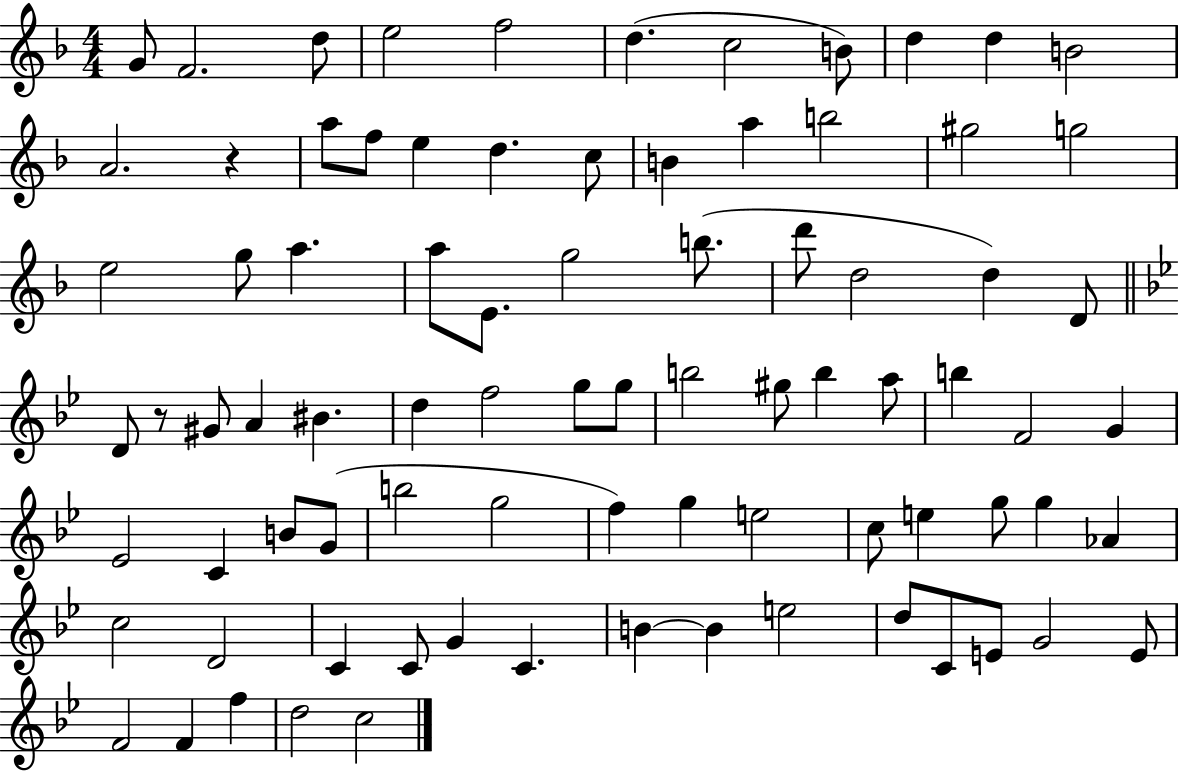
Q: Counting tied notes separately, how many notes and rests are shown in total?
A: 83